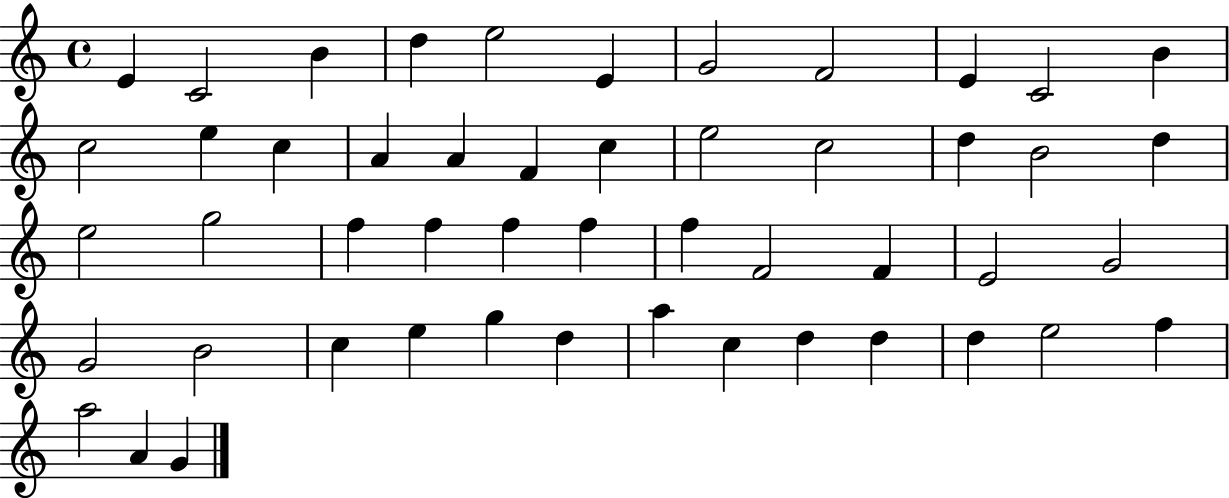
{
  \clef treble
  \time 4/4
  \defaultTimeSignature
  \key c \major
  e'4 c'2 b'4 | d''4 e''2 e'4 | g'2 f'2 | e'4 c'2 b'4 | \break c''2 e''4 c''4 | a'4 a'4 f'4 c''4 | e''2 c''2 | d''4 b'2 d''4 | \break e''2 g''2 | f''4 f''4 f''4 f''4 | f''4 f'2 f'4 | e'2 g'2 | \break g'2 b'2 | c''4 e''4 g''4 d''4 | a''4 c''4 d''4 d''4 | d''4 e''2 f''4 | \break a''2 a'4 g'4 | \bar "|."
}